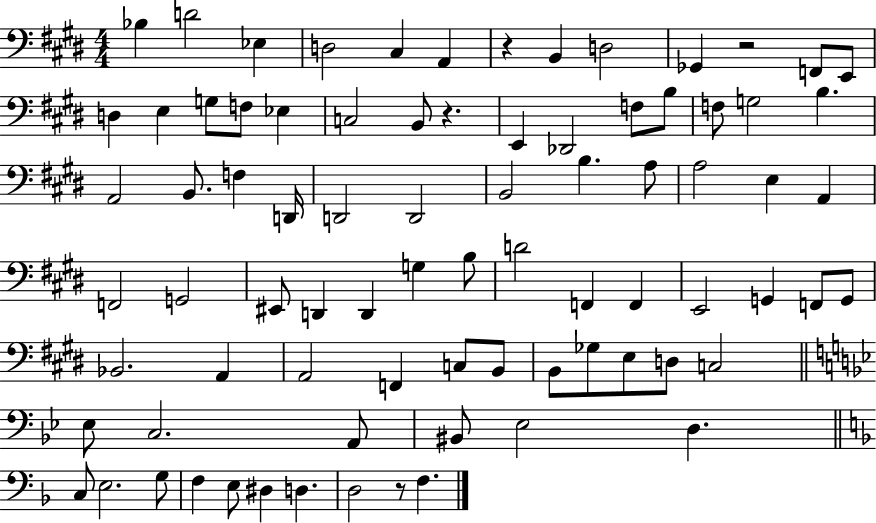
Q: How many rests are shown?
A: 4